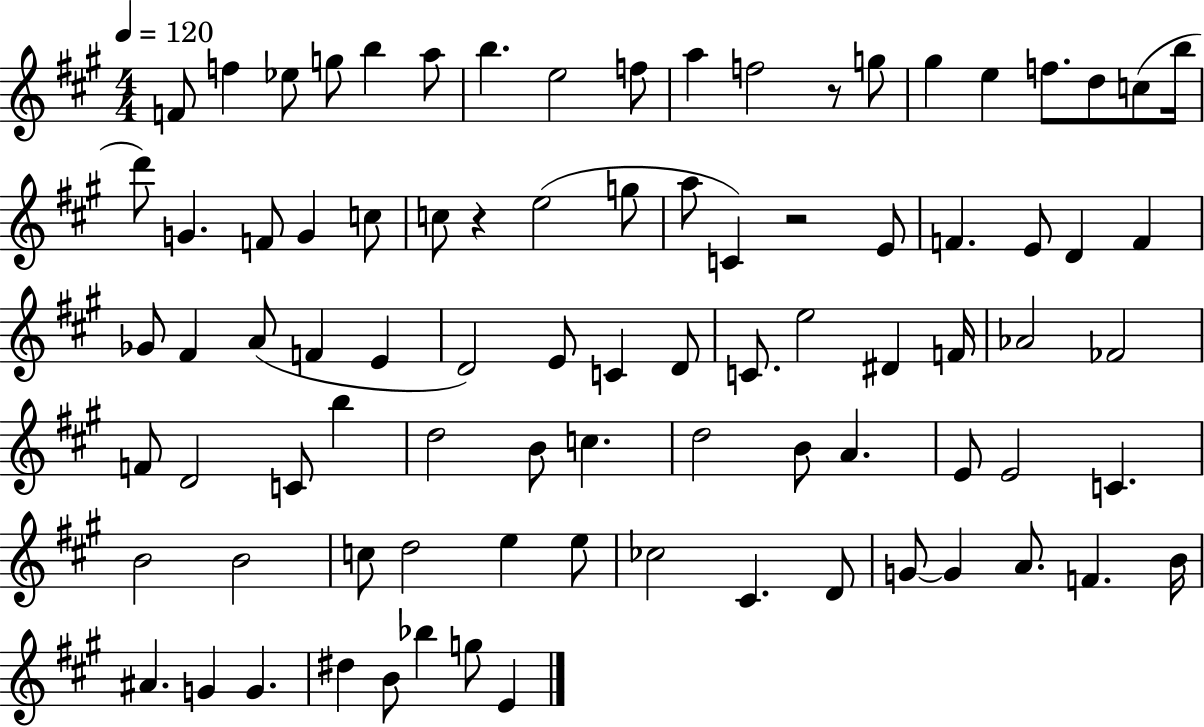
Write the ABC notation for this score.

X:1
T:
M:4/4
L:1/8
Q:1/4=120
K:A
=F =f2 _e =g b2 a | b3 e4 =f | a2 =f4 z =g | g2 e2 =f3/2 d (=c b/2 |
d') =G3 =F =G2 =c | =c z2 (e4 =g | a =C2) z4 E | =F3 E D2 =F2 |
_G F2 (A =F2 E2 | D4) E =C2 D | =C3/2 e4 ^D2 =F/2 | _A4 _F4 |
=F D4 =C b2 | d4 B =c3 | d4 B A3 | E E4 =C3 |
B4 B4 | =c d4 e2 e | _c4 ^C3 D | =G- =G2 A3/2 =F3 B/2 |
^A3 =G2 =G3 | ^d2 B _b2 =g E2 |]